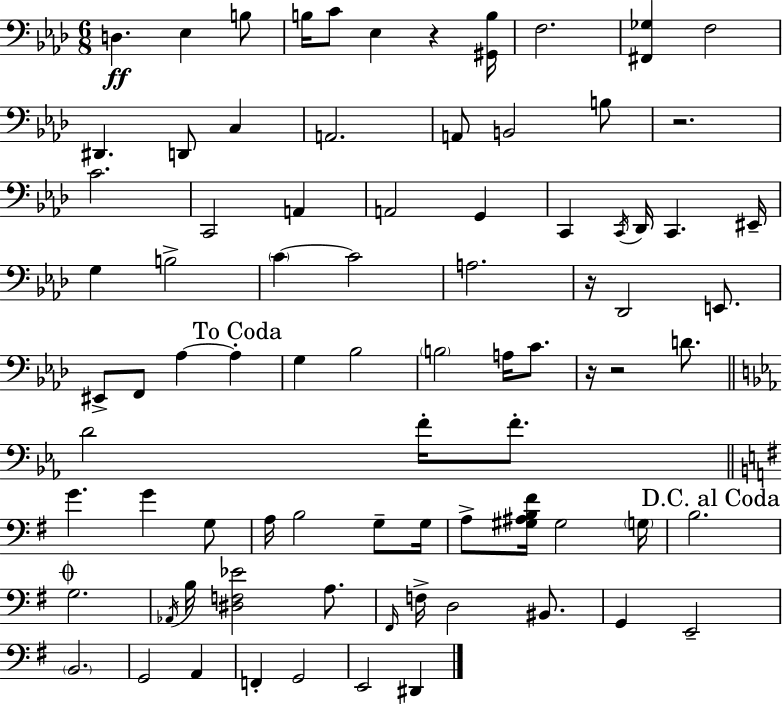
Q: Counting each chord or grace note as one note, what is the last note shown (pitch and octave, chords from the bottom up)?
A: D#2